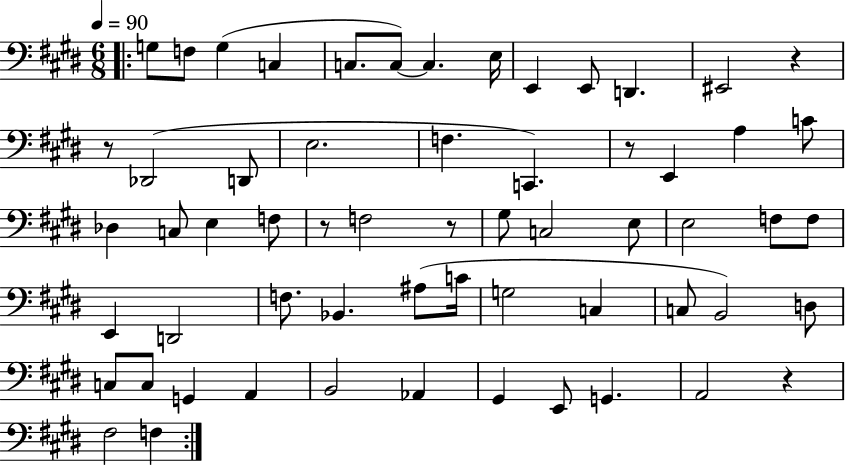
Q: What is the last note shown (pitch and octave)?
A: F3